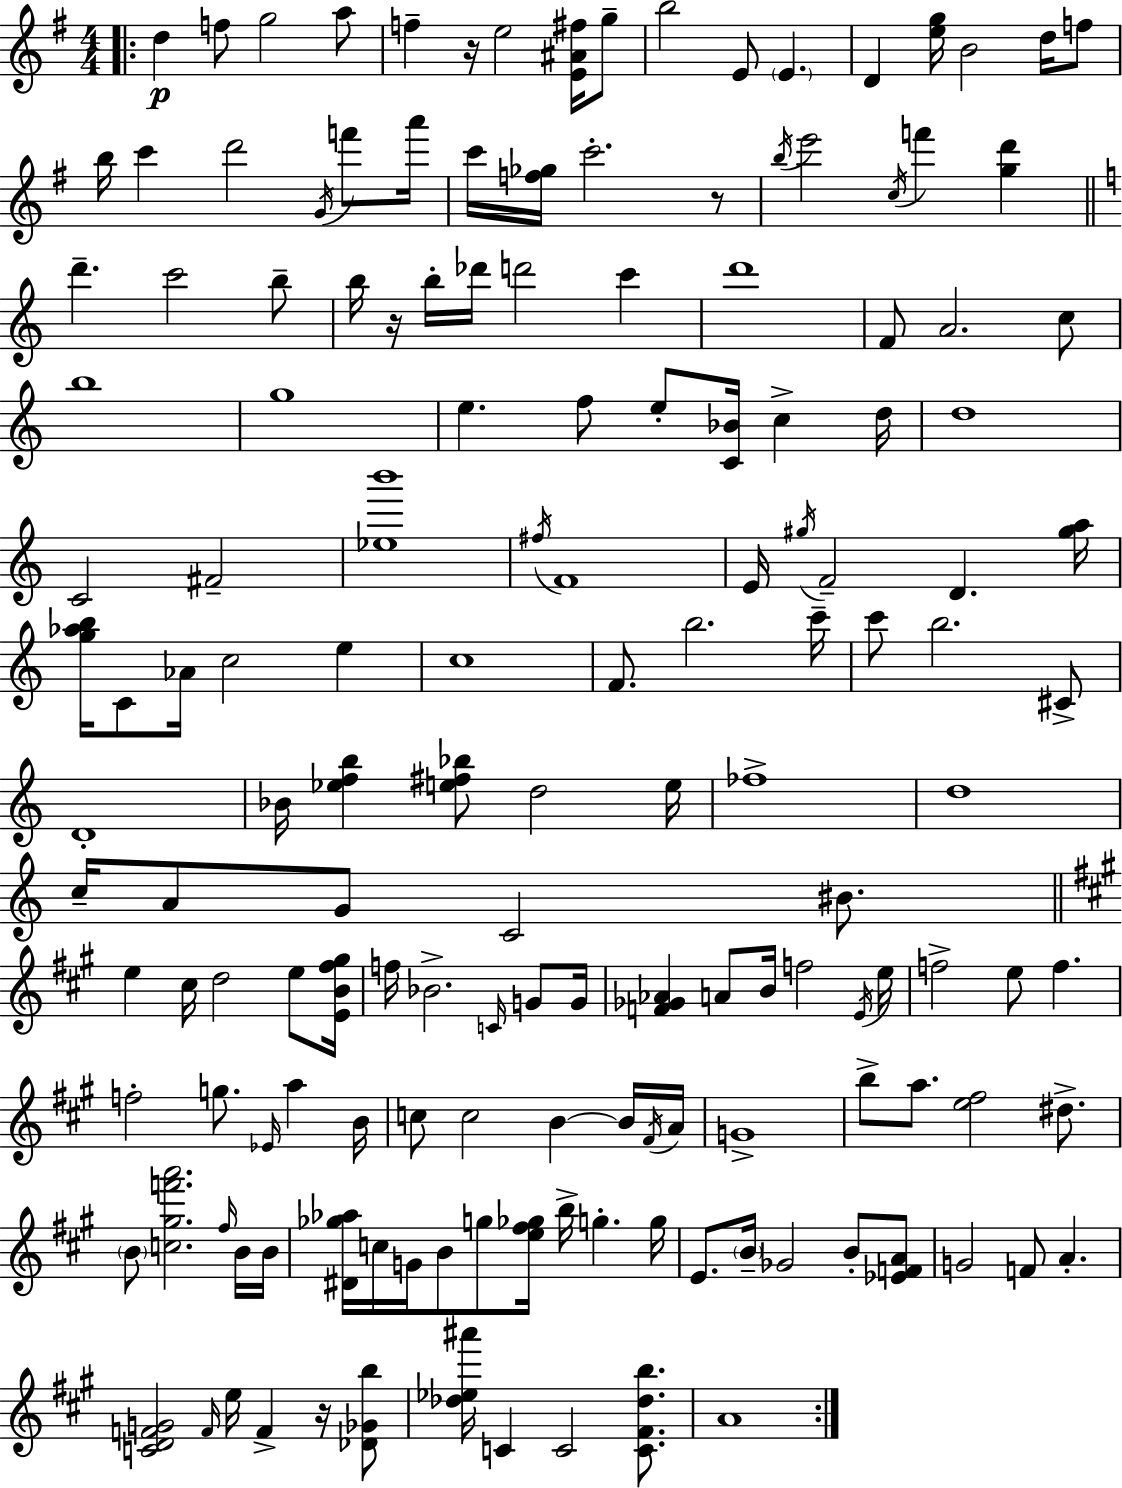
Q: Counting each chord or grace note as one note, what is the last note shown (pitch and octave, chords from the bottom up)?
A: A4